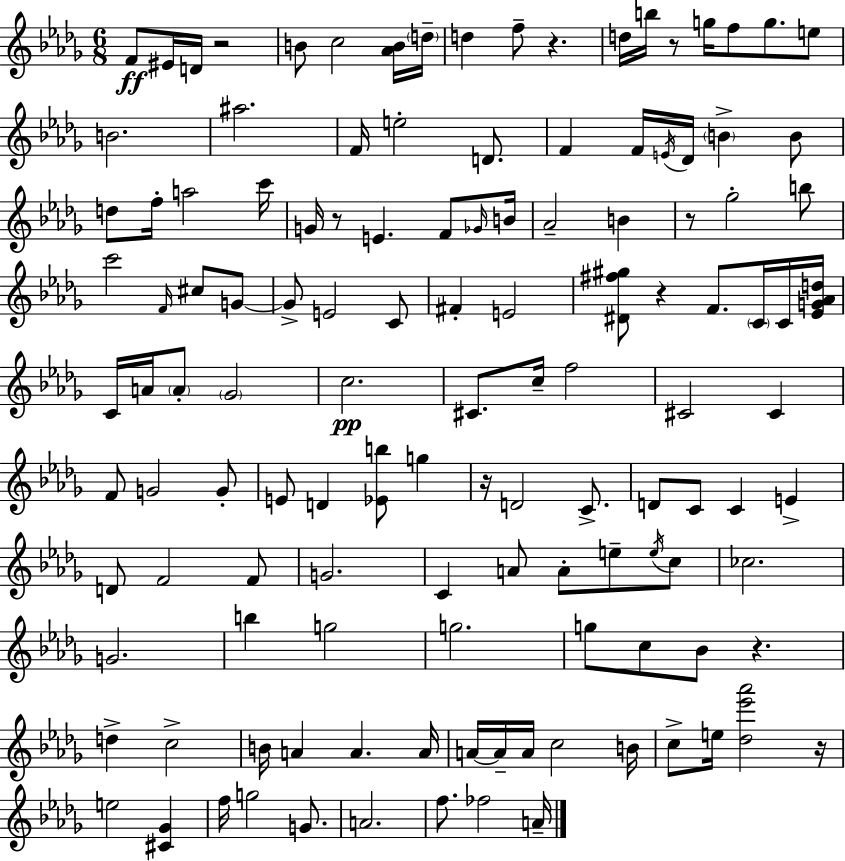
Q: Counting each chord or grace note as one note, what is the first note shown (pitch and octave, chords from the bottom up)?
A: F4